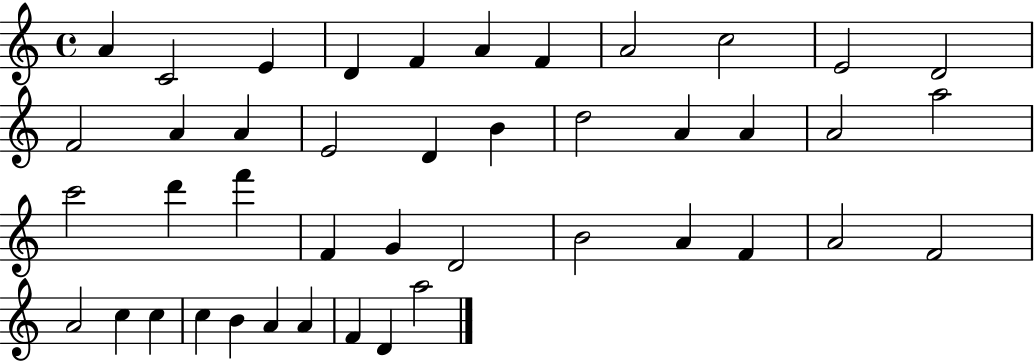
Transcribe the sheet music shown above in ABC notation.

X:1
T:
M:C
L:1/8
K:C
A2 C4 E2 | D2 F2 A2 F2 | A4 c4 | E4 D4 |
F4 A2 A2 | E4 D2 B2 | d4 A2 A2 | A4 a4 |
c'4 d'2 f'2 | F2 G2 D4 | B4 A2 F2 | A4 F4 |
A4 c2 c2 | c2 B2 A2 A2 | F2 D2 a4 |]